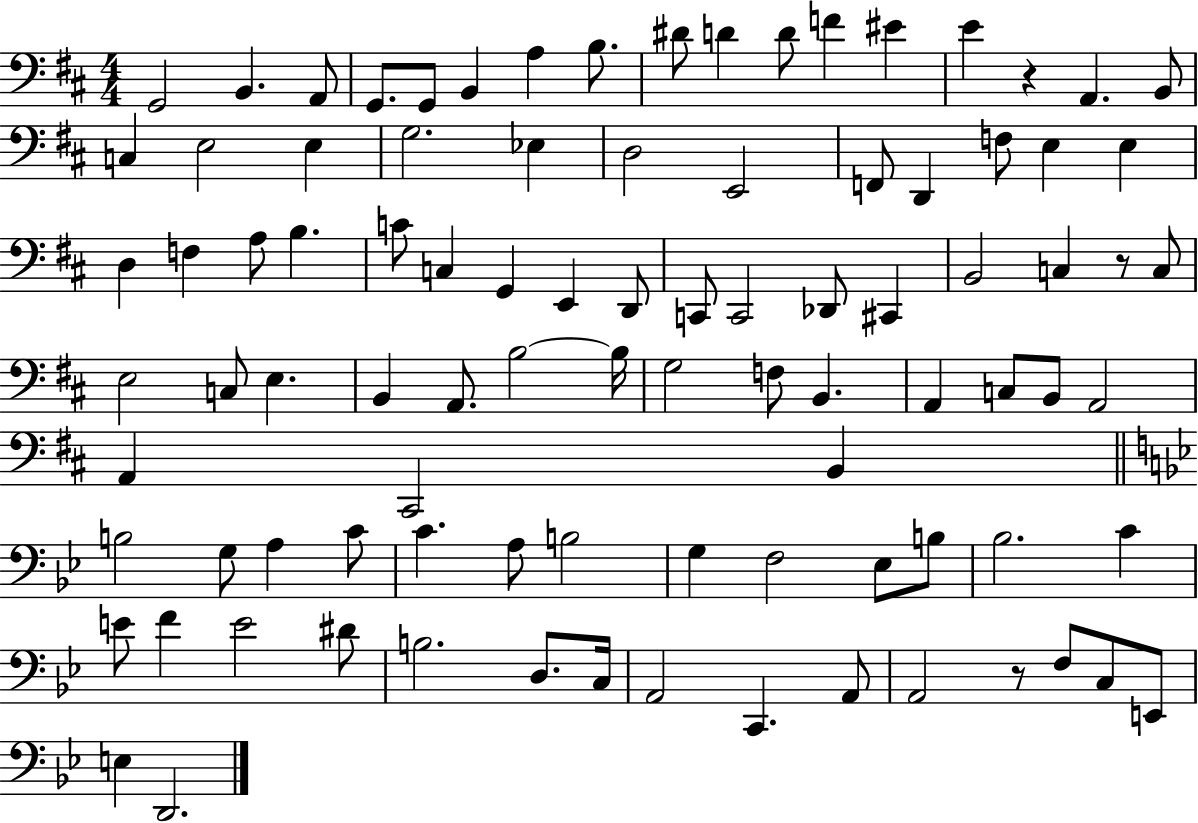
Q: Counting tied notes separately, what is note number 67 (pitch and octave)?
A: A3